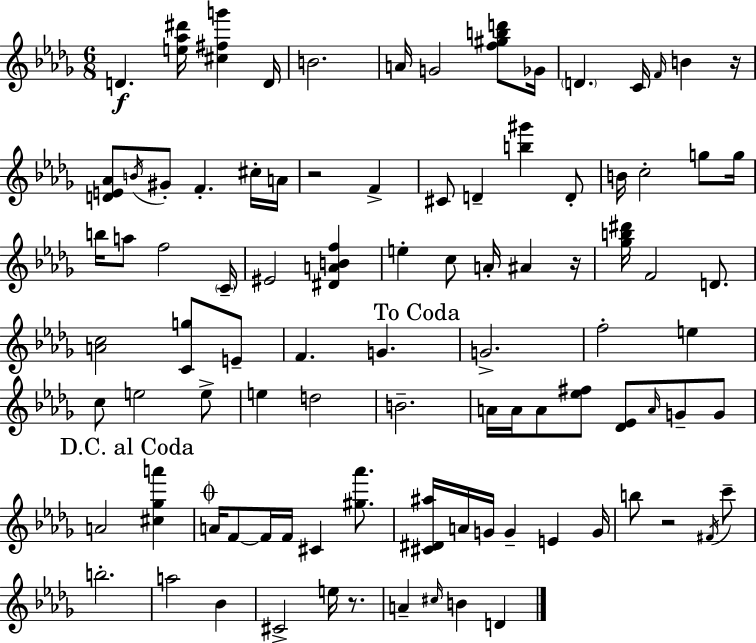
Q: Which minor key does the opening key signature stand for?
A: Bb minor